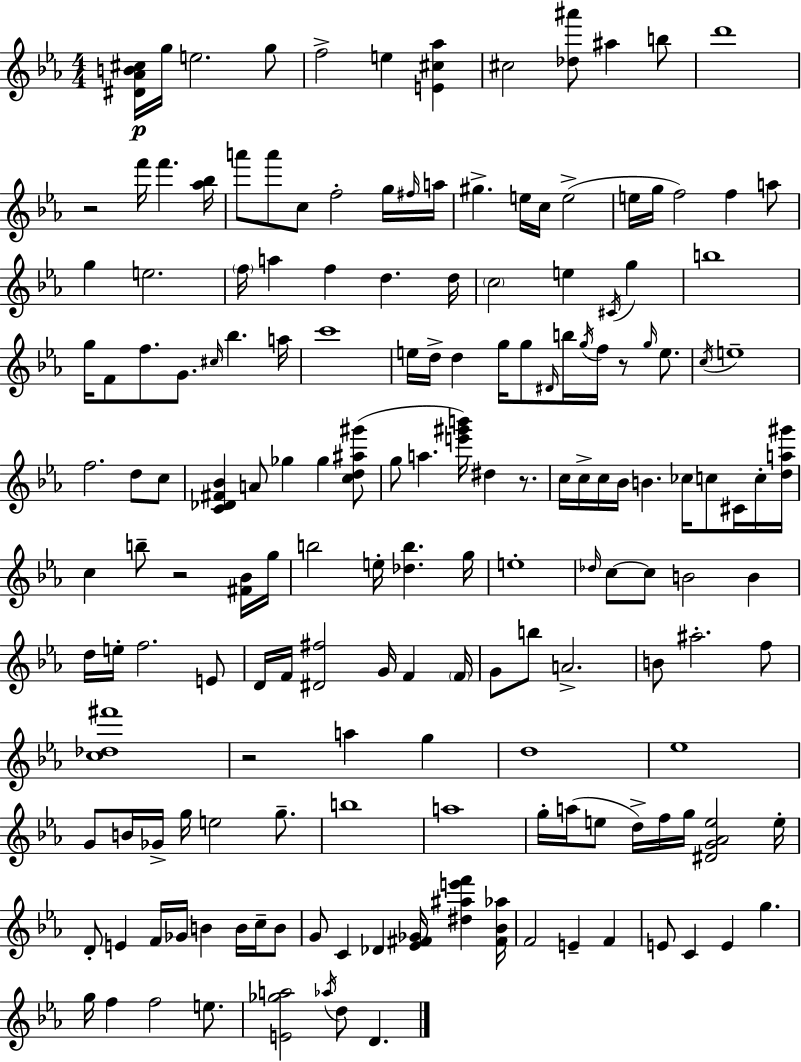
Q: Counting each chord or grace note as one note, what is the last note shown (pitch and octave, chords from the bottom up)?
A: D4